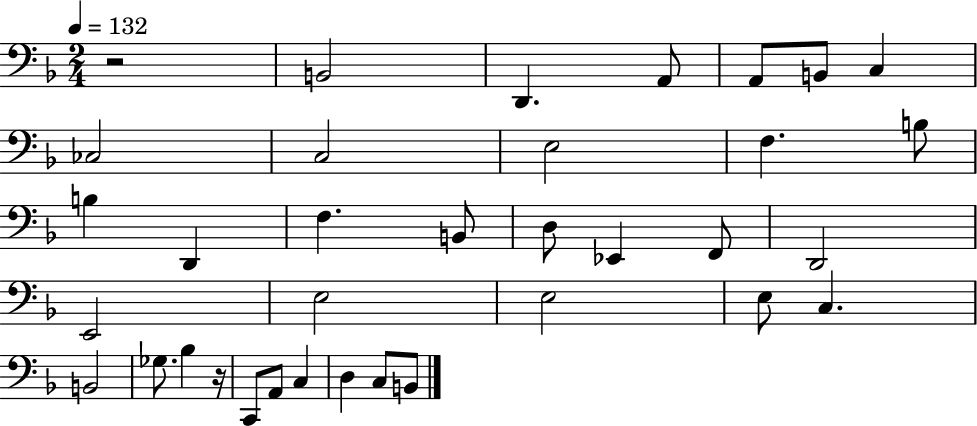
{
  \clef bass
  \numericTimeSignature
  \time 2/4
  \key f \major
  \tempo 4 = 132
  r2 | b,2 | d,4. a,8 | a,8 b,8 c4 | \break ces2 | c2 | e2 | f4. b8 | \break b4 d,4 | f4. b,8 | d8 ees,4 f,8 | d,2 | \break e,2 | e2 | e2 | e8 c4. | \break b,2 | ges8. bes4 r16 | c,8 a,8 c4 | d4 c8 b,8 | \break \bar "|."
}